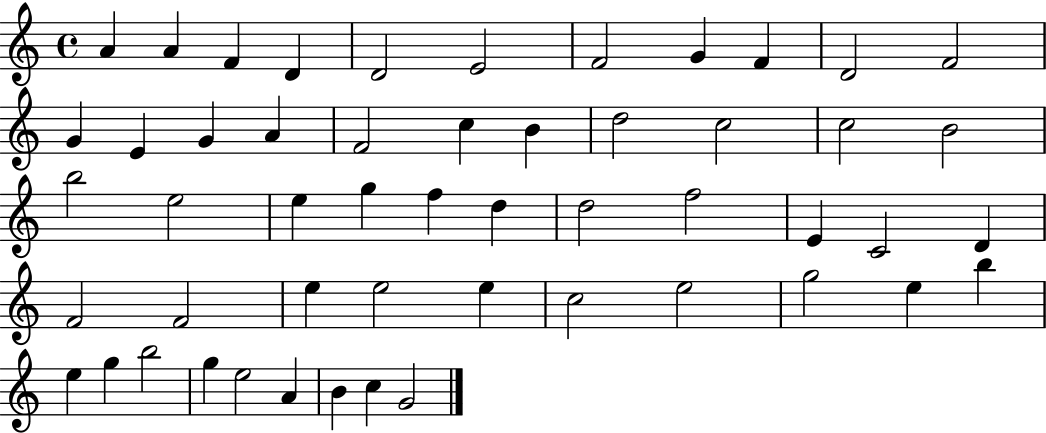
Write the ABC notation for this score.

X:1
T:
M:C
L:1/8
K:C
A2 A2 F2 D2 | D4 E4 | F4 G2 F2 | D4 F4 |
G2 E2 G2 A2 | F4 c2 B2 | d4 c4 | c4 B4 |
b4 e4 | e2 g2 f2 d2 | d4 f4 | E2 C4 D2 |
F4 F4 | e2 e4 e2 | c4 e4 | g4 e2 b2 |
e2 g2 b4 | g2 e4 A2 | B2 c2 G4 |]